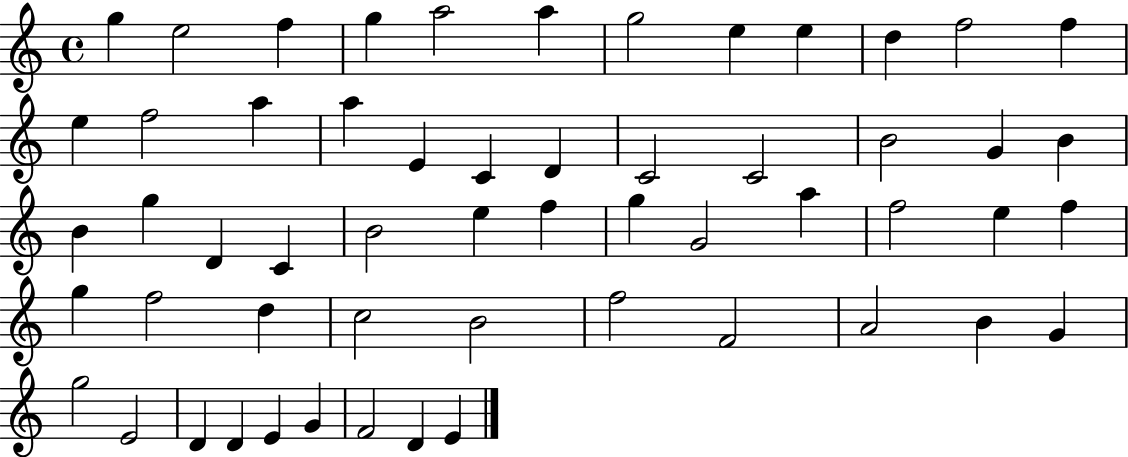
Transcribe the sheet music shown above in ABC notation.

X:1
T:
M:C
L:1/8
K:C
g2 e4 f2 | g2 a4 a2 | g4 e2 e2 | d2 f4 f2 |
e2 f4 a2 | a2 E2 C2 D2 | C4 C4 | B4 G2 B2 |
B2 g2 D2 C2 | B4 e2 f2 | g2 G4 a2 | f4 e2 f2 |
g2 f4 d2 | c4 B4 | f4 F4 | A4 B2 G2 |
g4 E4 | D2 D2 E2 G2 | F4 D2 E2 |]